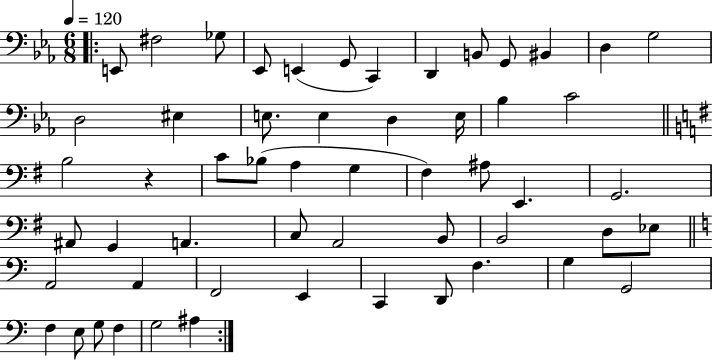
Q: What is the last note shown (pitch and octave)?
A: A#3